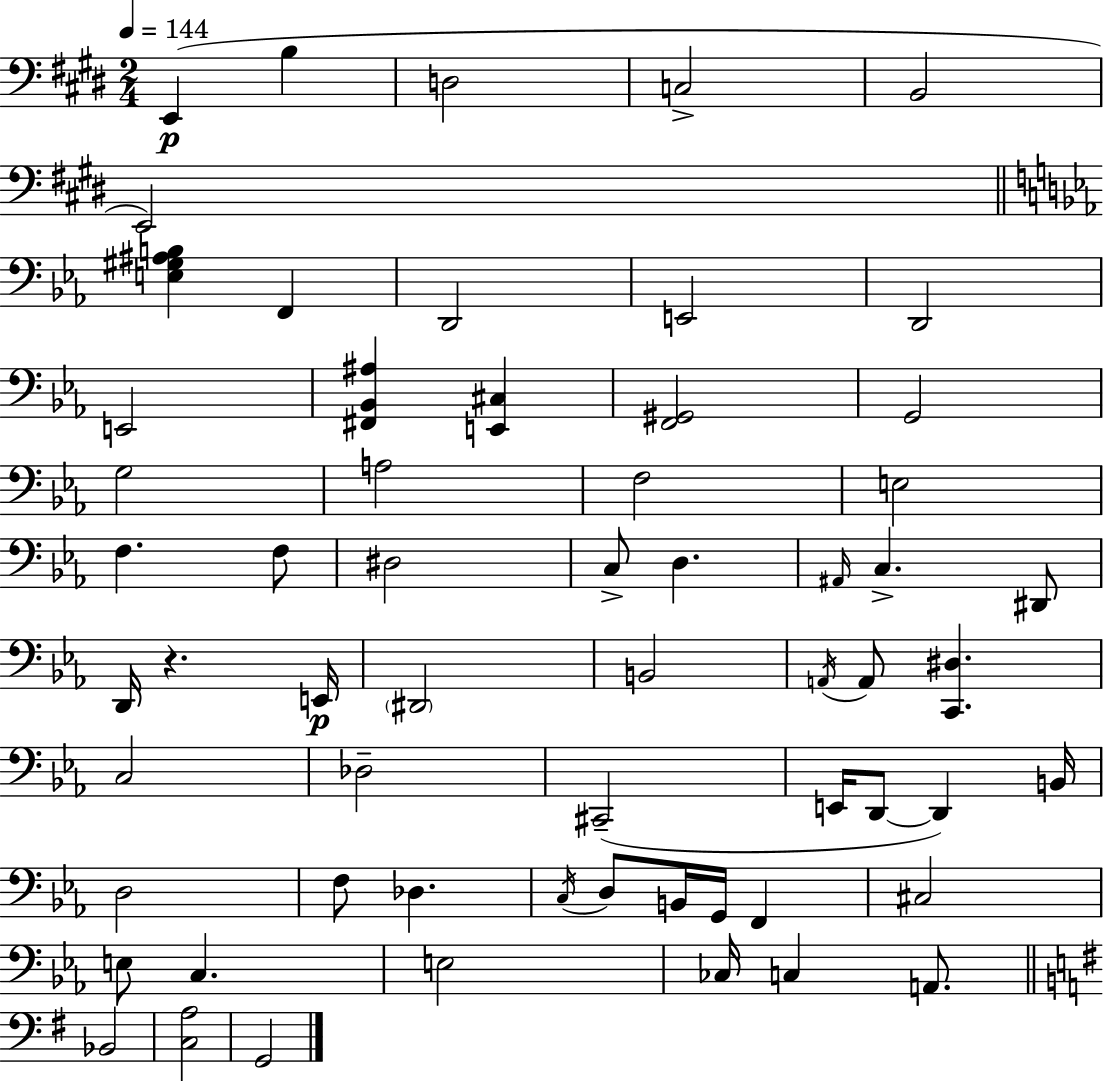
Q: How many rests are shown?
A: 1